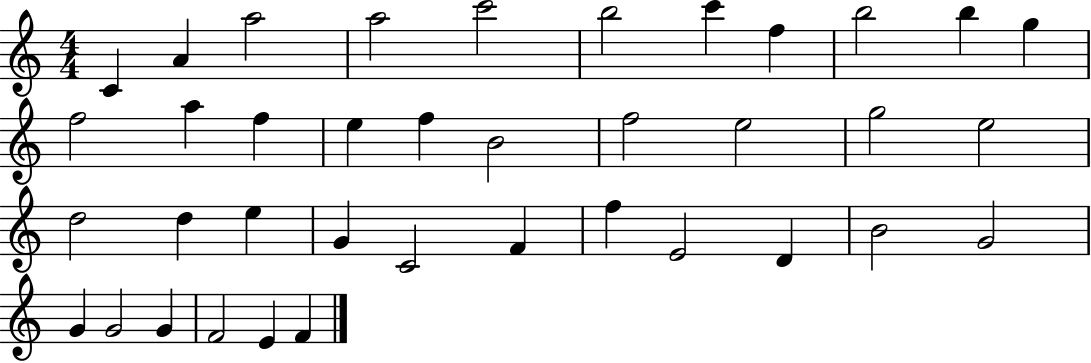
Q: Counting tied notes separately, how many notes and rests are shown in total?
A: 38